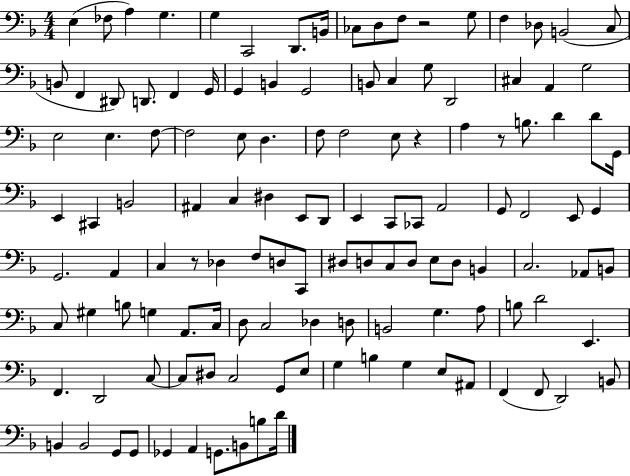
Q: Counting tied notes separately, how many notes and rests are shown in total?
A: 126